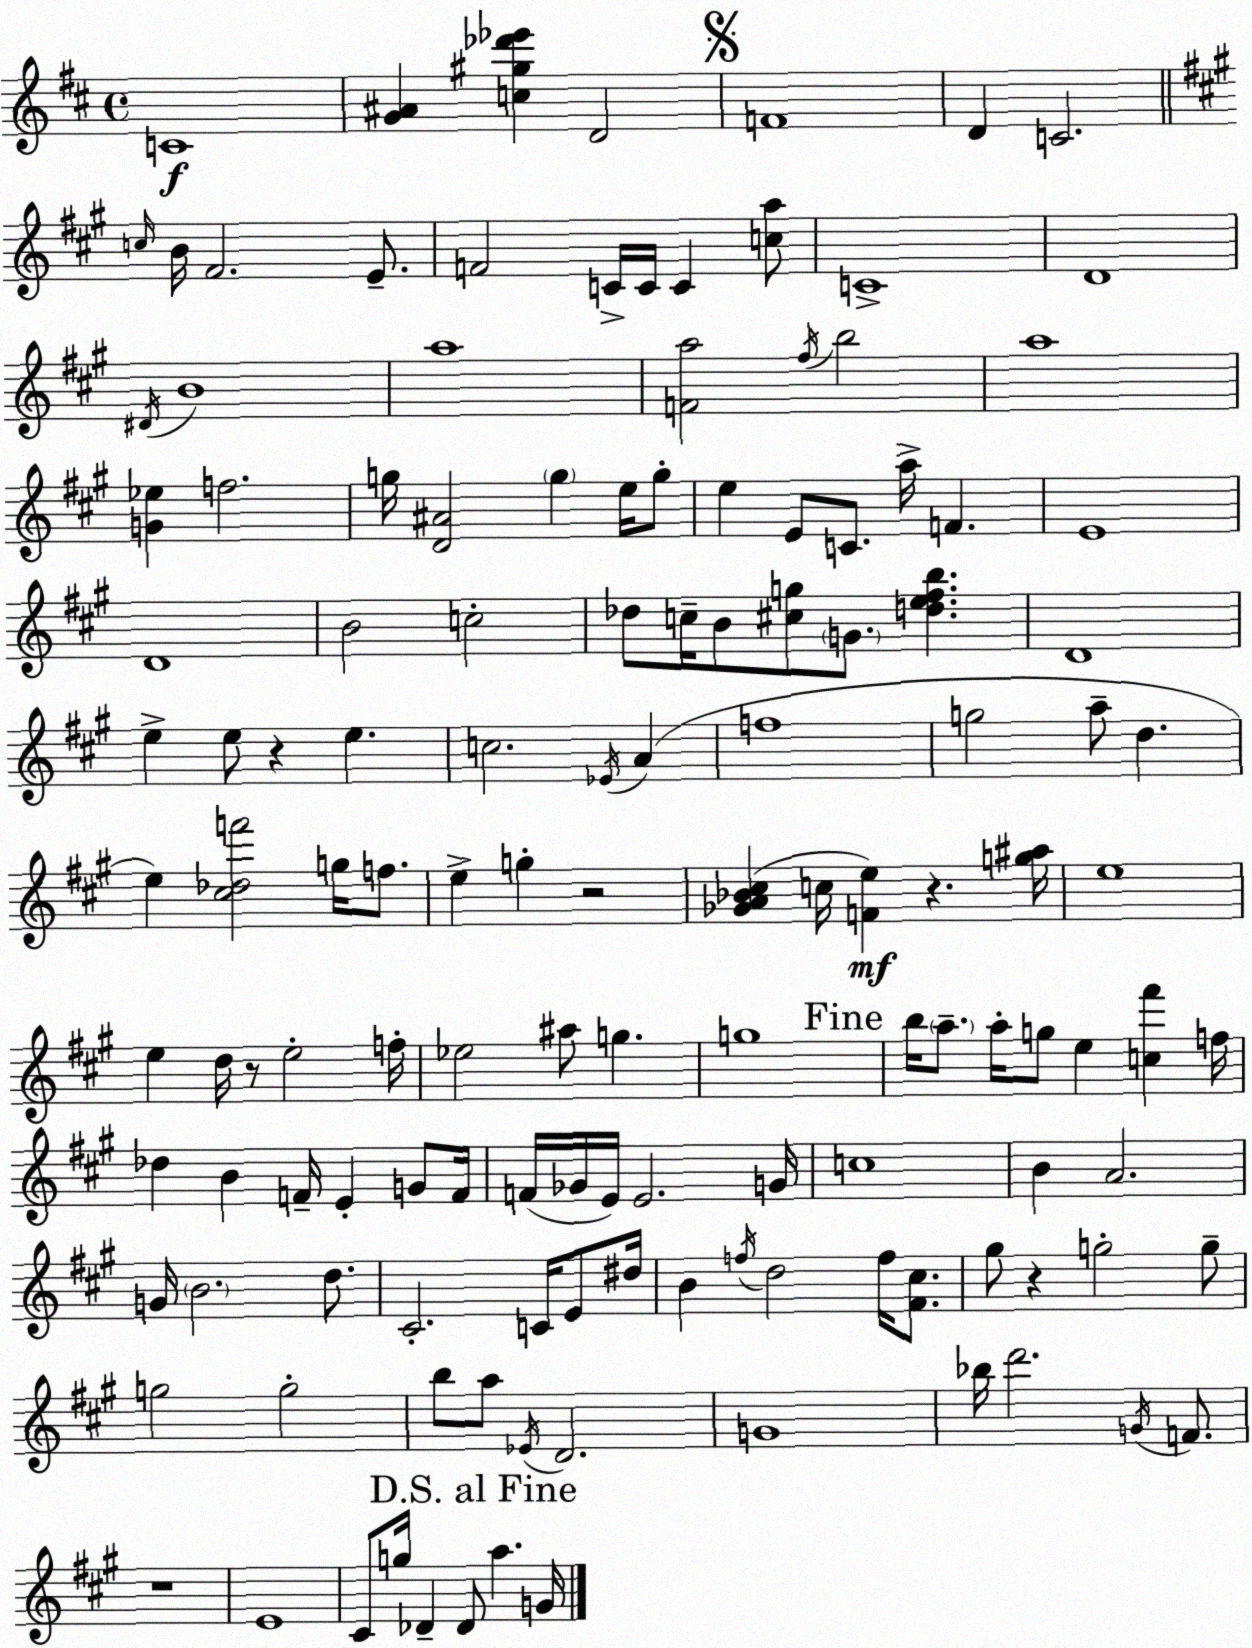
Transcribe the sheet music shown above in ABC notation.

X:1
T:
M:C
L:1/8
K:D
!f!=C8 | [G^A]2 [=c^g_d'_e']2 =D4 !segno!| =F8 | D2 =C6 ||
K:A
{=c/2} B/2 F6 !tenuto!E3/2 | =F4 !accent!=C/2 =C/2 =C2 [=ca] | !accent!=C8 | D8 |
{/^D/2} B8 | a8 | [=Fa]4 {/^f/2} b4 | a8 |
[=G_e]2 =f6 | =g/2 [D^A]4 =g2 e/2 .=g | e2 E =C3/2 !accent!a/2 =F3 | E8 |
D8 | B4 .=c4 | _d !tenuto!=c/2 B [^c=g] =G3/2 [=defb]3 | D8 |
!accent!e2 e z2 e3 | =c6 {/_E/2} (A2 | =f8 | =g4 !tenuto!a d3 |
e2) [c_d=f']4 =g/2 =f3/2 | !accent!e2 .=g2 z4 | ([_GA_Bc]2 =c/2 !mf![=Fe]2) z3 [=g^a]/2 | e8 |
e2 d/2 z .e4 .=f/2 | _e4 ^a =g3 | =g8 "^Fine"| b/2 !tenuto!a3/2 .a/2 =g e2 [=cf']2 =f/2 |
_d2 B2 !tenuto!=F/2 .E2 =G =F/2 | (=F/2 _G/2 E/2) E6 =G/2 | =c8 | B2 A6 |
=G/2 B6 d3/2 | .C6 =C/2 E ^d/2 | B2 {/=f/2} d4 =f/2 [^Fc]3/2 | g z2 .=g4 !tenuto!=g |
=g4 .=g4 | b a {/_E/2} D6 | =G8 | _b/2 d'6 {/=G/2} =F3/2 |
z8 | E8 | C =g/2 !tenuto!_D2 _D a3 =G/2 "^D.S. al Fine"|]